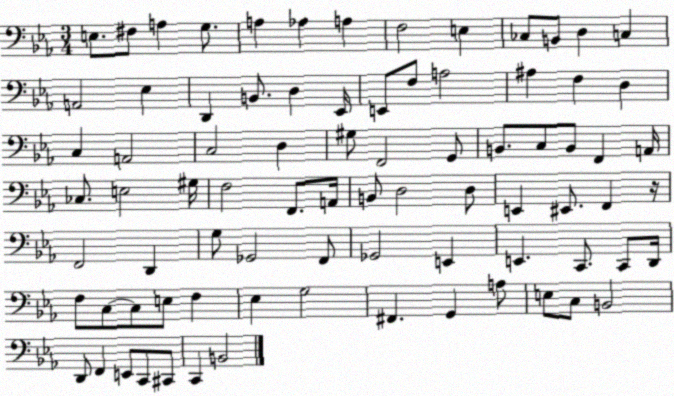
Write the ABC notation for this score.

X:1
T:
M:3/4
L:1/8
K:Eb clef=bass
=E,3/2 ^F, =A,2 G,3/2 | =A,2 _A,2 =A,2 | F,4 =E,2 | _C, =B,, D,2 =C,2 |
=A,,4 E,2 | D,,2 =B,,3/2 D,2 E,,/2 | =E,, F, =A,4 | ^A,2 F,2 D,2 |
C,2 =A,,4 | C,4 D,2 | ^G, F,,4 =G,, | =B,,3/2 C, =B,, F,,2 =A,,/2 |
_C,3/2 =E,4 ^G,/2 | F,4 F,,3/2 =A,,/2 | =B,, D,4 D, | =E,,2 ^E,,3/2 F,,2 z/2 |
F,,4 D,,2 | G, _G,,4 F,, | _G,,4 =E,,2 | =E,,3 C,,3/2 C,, D,,/2 |
F, C,- C, =E, F,2 | E,2 G,4 | ^F,,3 G,,2 =A, | =E, C, =B,,4 |
D,, F,,2 =E,, C,, ^C,, | C,,2 =B,,4 |]